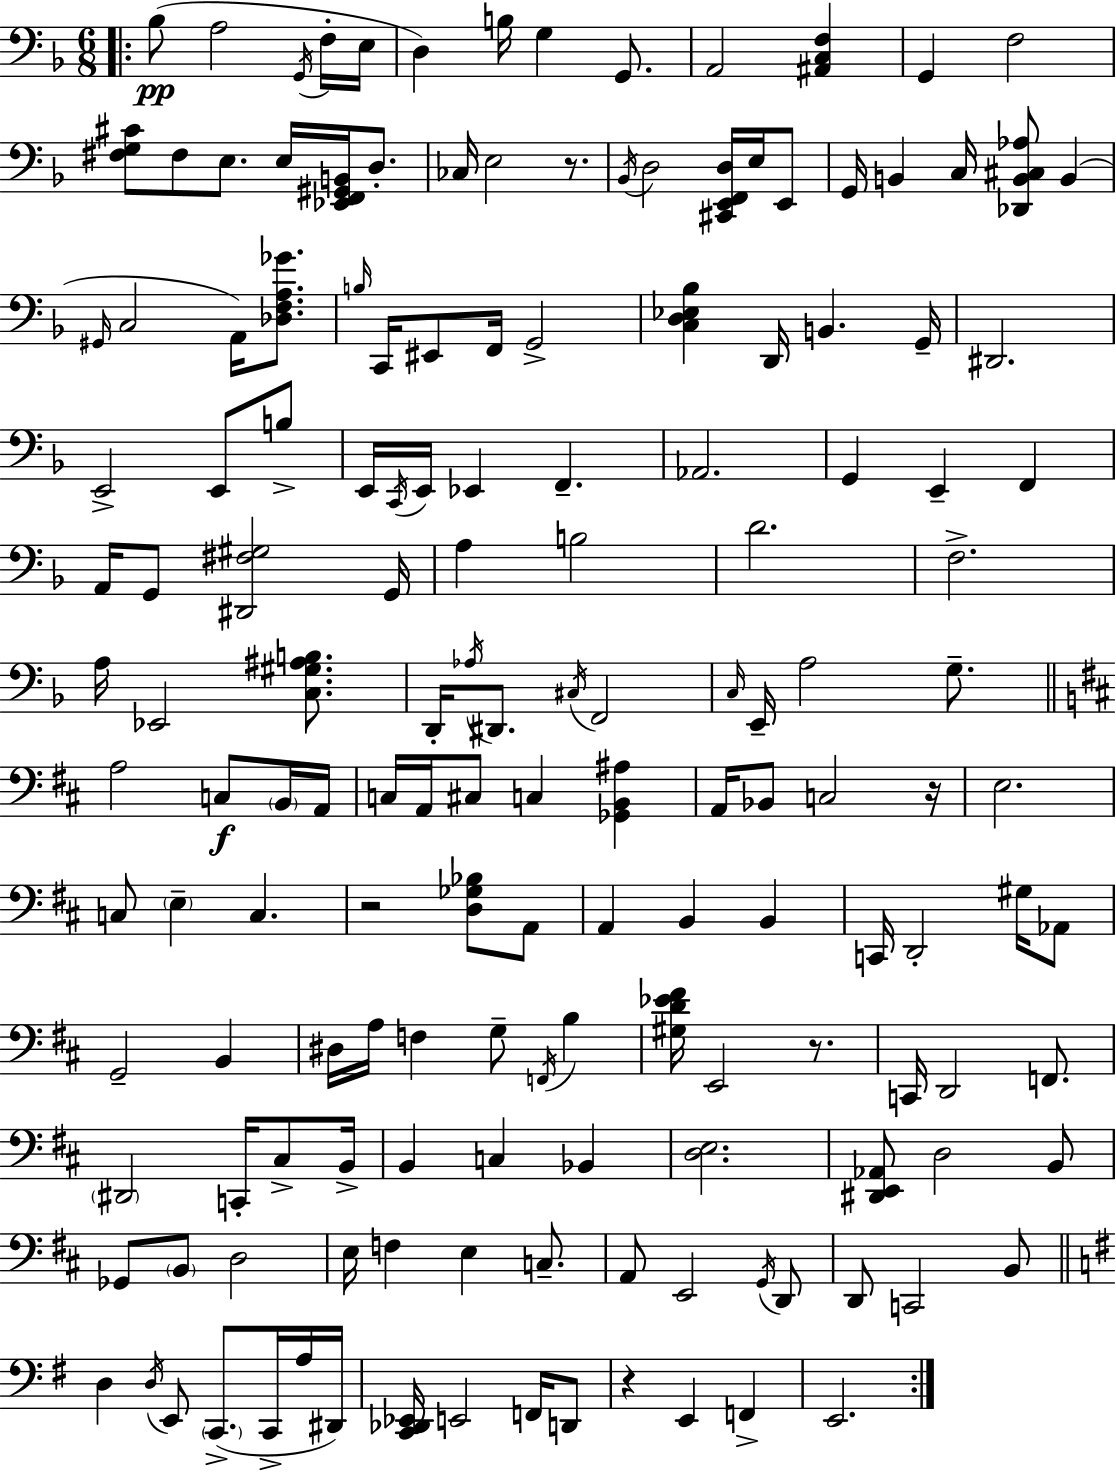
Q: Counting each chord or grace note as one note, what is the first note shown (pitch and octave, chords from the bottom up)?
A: Bb3